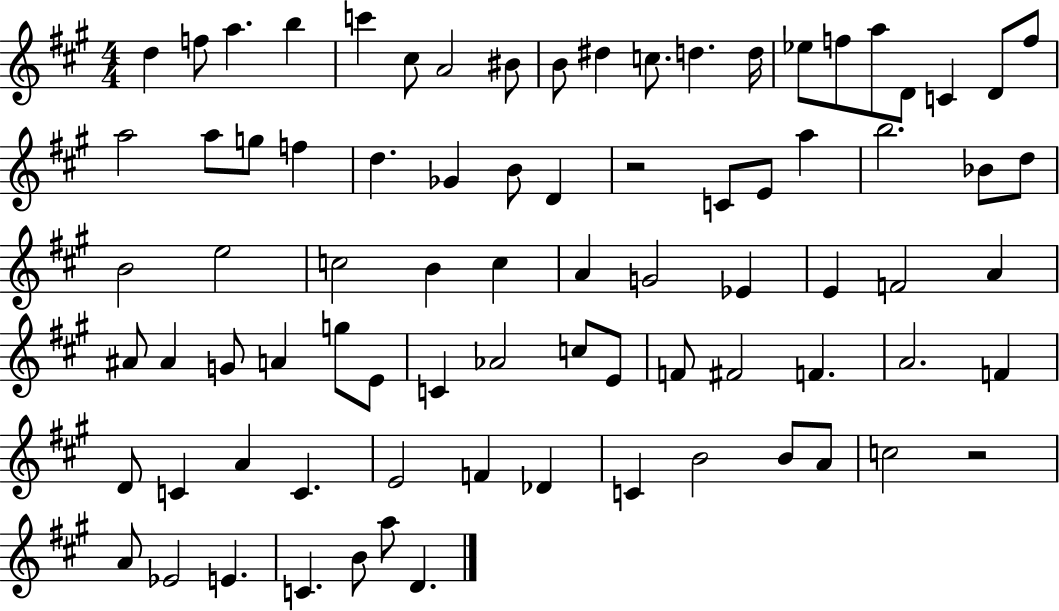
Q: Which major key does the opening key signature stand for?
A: A major